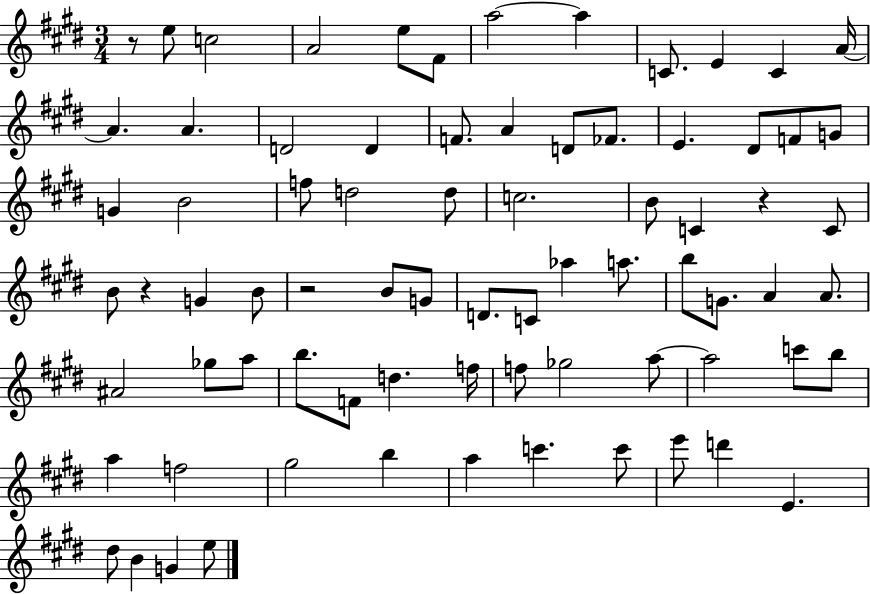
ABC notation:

X:1
T:
M:3/4
L:1/8
K:E
z e =c4 | A4 e F | a4- a2 | =C3/2 E2 =C2 A/2- |
A3 A3 | =D4 =D2 | =F3/2 A2 =D _F3/2 | E3 D =F =G |
=G2 B4 | =f =d4 =d | =c6 | B =C2 z2 =C |
B z2 =G2 B | z4 B =G | =D3/2 =C _a2 =a3/2 | b =G3/2 A2 A3/2 |
^A4 _g =a | b3/2 =F =d3 =f/2 | =f _g4 a- | a4 =c' b |
a2 =f4 | g4 b2 | a2 =c'3 =c' | e' =d'2 E3 |
d B2 =G2 e |]